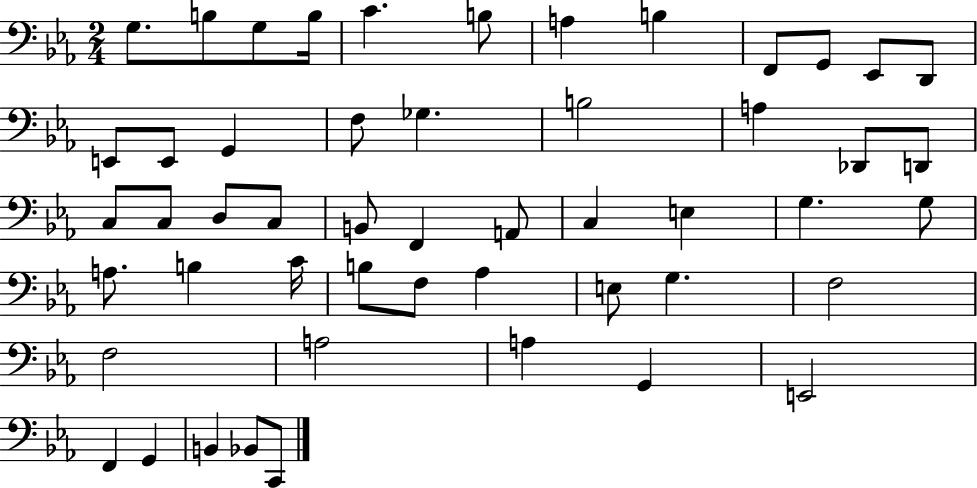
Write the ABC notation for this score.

X:1
T:
M:2/4
L:1/8
K:Eb clef=bass
G,3/2 =B, G, =B,/2 | C3 =B, | =A,2 =B,2 | F,, G,, E,, D,, |
=E,, =E,, G,,2 | F, _G,3 | =B,4 | =A,2 _D,, =D,, |
C, C, D, C, | =B,, F,,2 =A,, | C,2 =E,2 | G,3 G, |
=A,3/2 =B,2 C/2 | =B, F, A,2 | =E, G,3 | F,4 |
F,4 | =A,4 | =A,2 G,,2 | =E,,4 |
F,,2 G,,2 | =B,,2 _B,, C,, |]